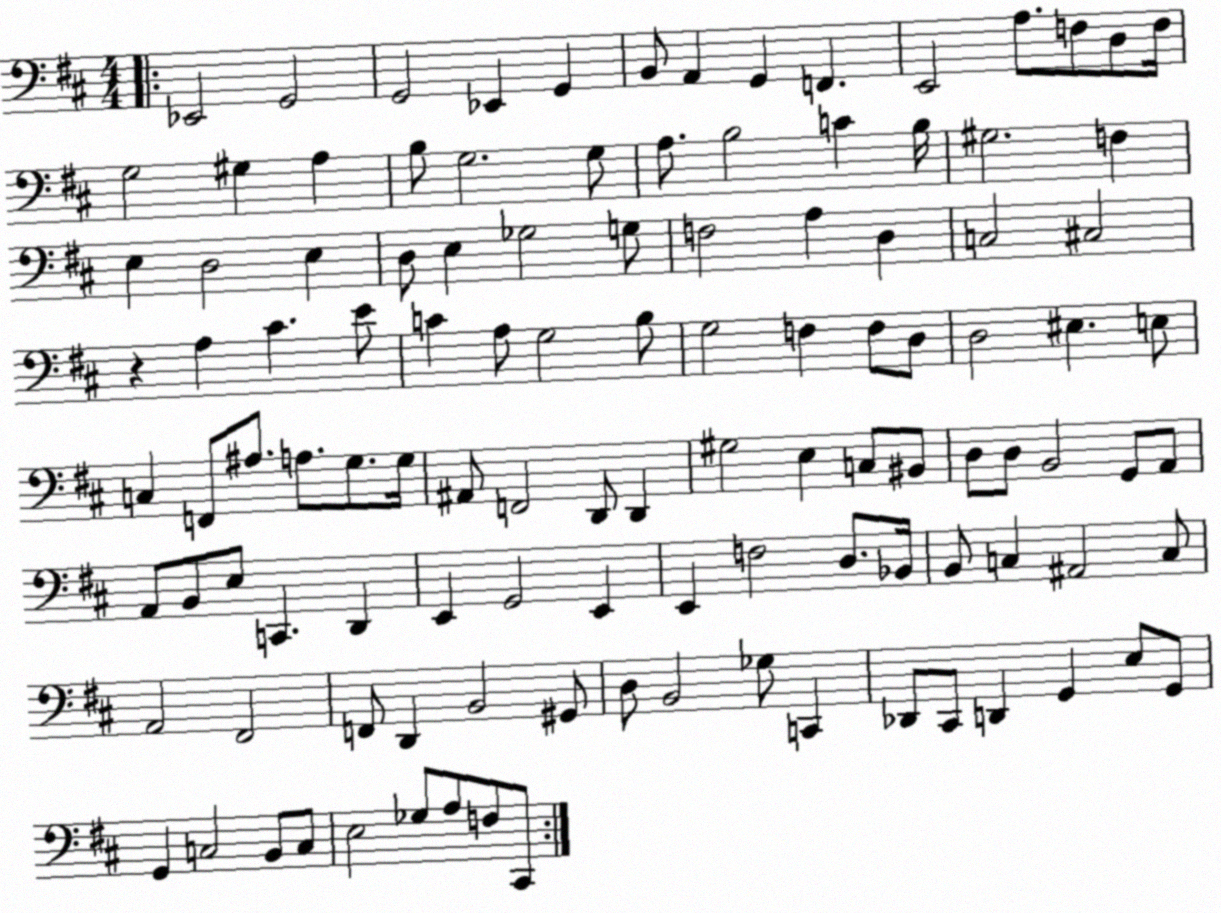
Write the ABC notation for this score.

X:1
T:
M:4/4
L:1/8
K:D clef=bass
|: _E,,4 G,,4 | G,,4 _E,,2 G,,2 | B,, A,,2 G,,2 =F,,3 | E,,4 A,3/2 =F, D, =F,/2 |
G,4 ^G,2 A,2 | B, G,6 G, | A,3/2 B,4 =C2 B,/2 | ^G,6 =F,2 |
E,2 D,4 E,2 | D, E,2 _G,4 =G, | =F,4 A,2 D,2 | =C,4 ^C,4 |
z2 A,2 C3 E | =C2 A, G,4 B, | G,4 =F,2 =F, D, | D,4 ^E,3 =E, |
=C,2 =F,, ^A,3/2 =A,3/2 G,3/2 G,/2 | ^A,, =F,,4 D,, D,,2 | ^G,4 E,2 =C, ^B,, | D, D, B,,4 G,, A,, |
A,, B,, E, =C,,3 D,,2 | E,,2 G,,4 E,,2 | E,,2 =F,4 D,3/2 _B,,/2 | B,, =C,2 ^A,,4 =C, |
A,,4 F,,4 | =F,, D,,2 B,,4 ^G,, | D, B,,4 _G, =C,,2 | _D,, C,, =D,,2 G,,2 E, G,, |
G,,2 =C,4 B,, =C, | E,4 _G, A, =F, C,, :|